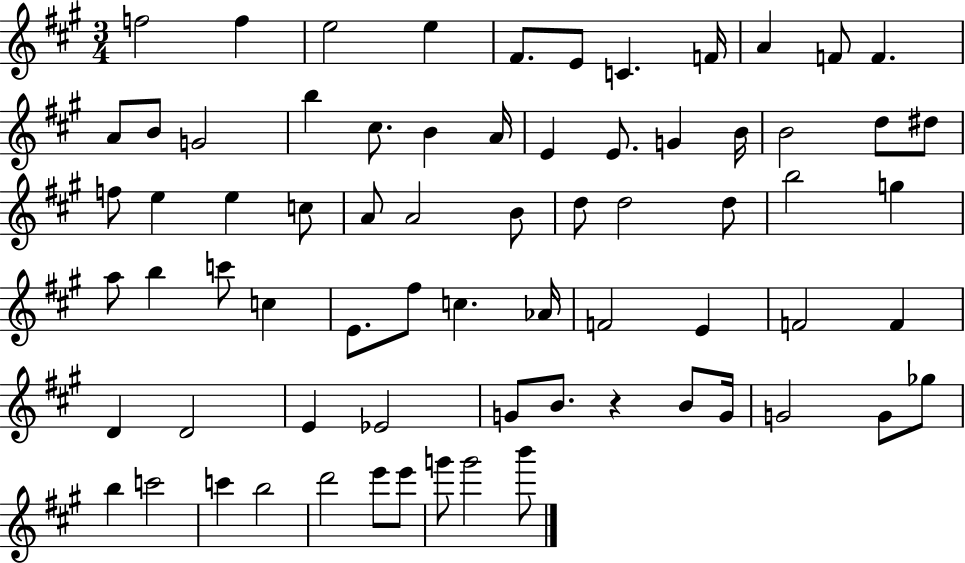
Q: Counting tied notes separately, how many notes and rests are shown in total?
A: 71